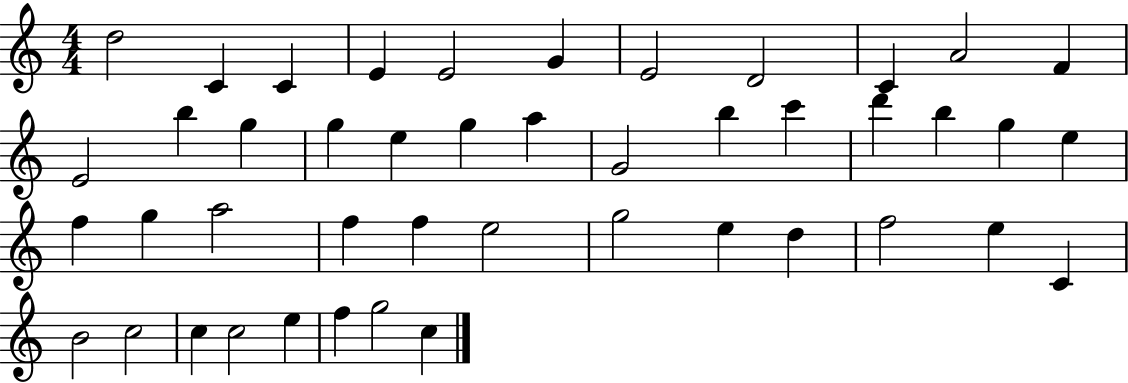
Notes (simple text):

D5/h C4/q C4/q E4/q E4/h G4/q E4/h D4/h C4/q A4/h F4/q E4/h B5/q G5/q G5/q E5/q G5/q A5/q G4/h B5/q C6/q D6/q B5/q G5/q E5/q F5/q G5/q A5/h F5/q F5/q E5/h G5/h E5/q D5/q F5/h E5/q C4/q B4/h C5/h C5/q C5/h E5/q F5/q G5/h C5/q